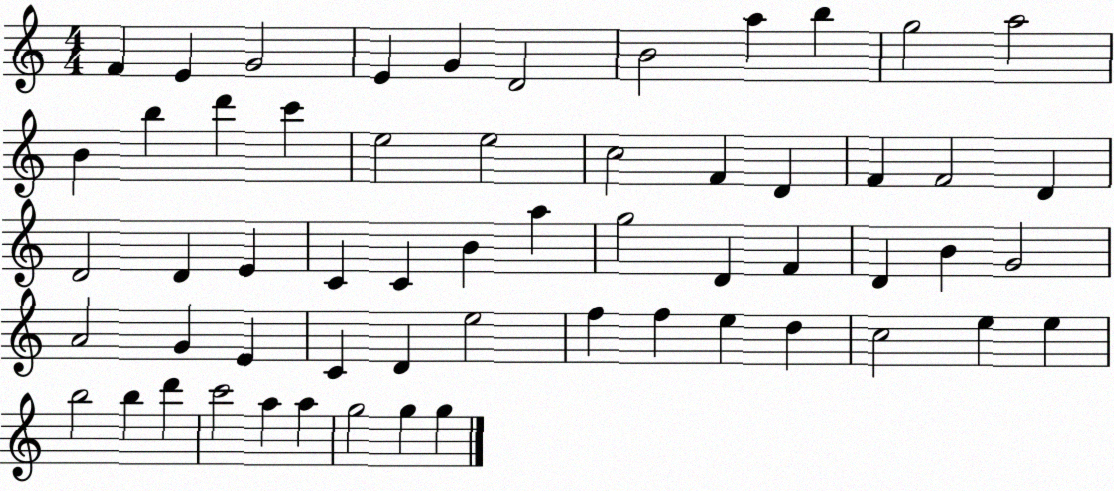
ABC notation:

X:1
T:
M:4/4
L:1/8
K:C
F2 E2 G4 | E2 G2 D4 | B4 a2 b2 | g4 a4 |
B2 b2 d'2 c'2 | e4 e4 | c4 F2 D2 | F2 F4 D2 |
D4 D2 E2 | C2 C2 B2 a2 | g4 D2 F2 | D2 B2 G4 |
A4 G2 E2 | C2 D2 e4 | f2 f2 e2 d2 | c4 e2 e2 |
b4 b2 d'2 | c'4 a2 a2 | g4 g2 g2 |]